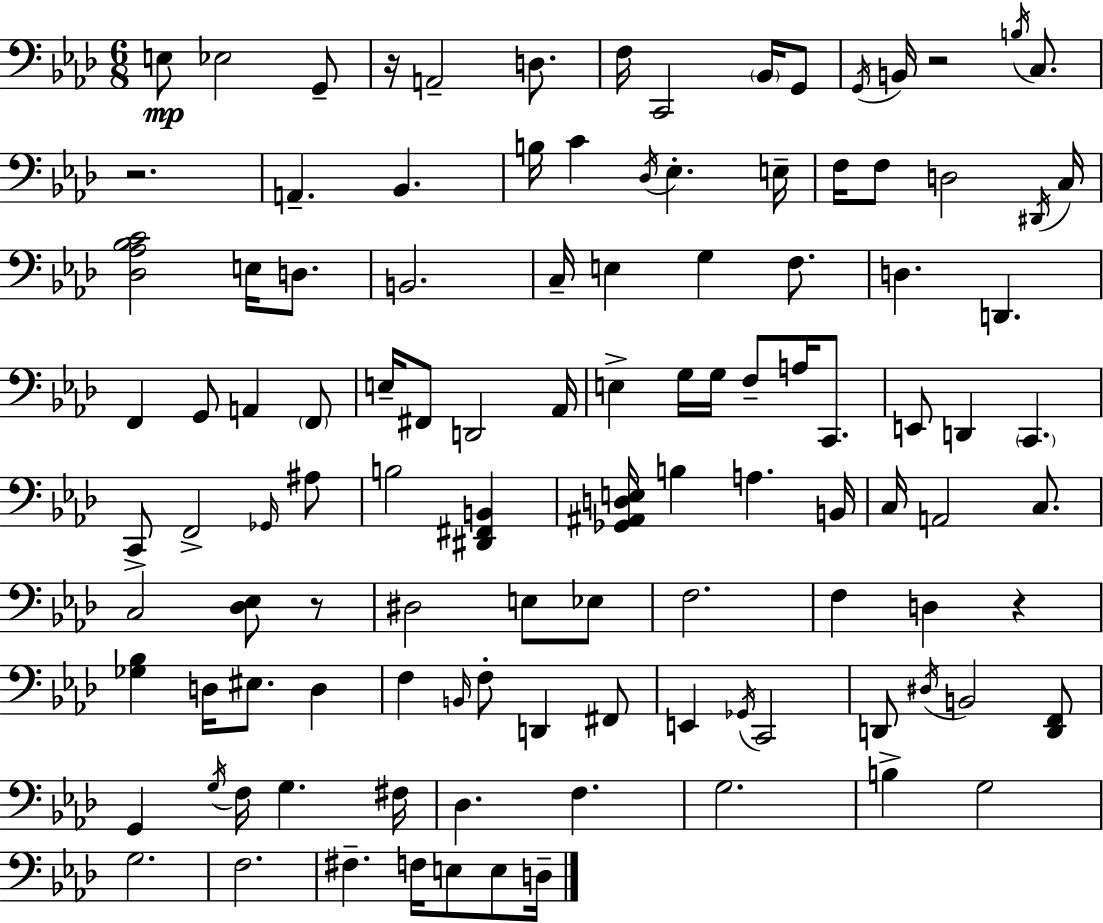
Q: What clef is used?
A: bass